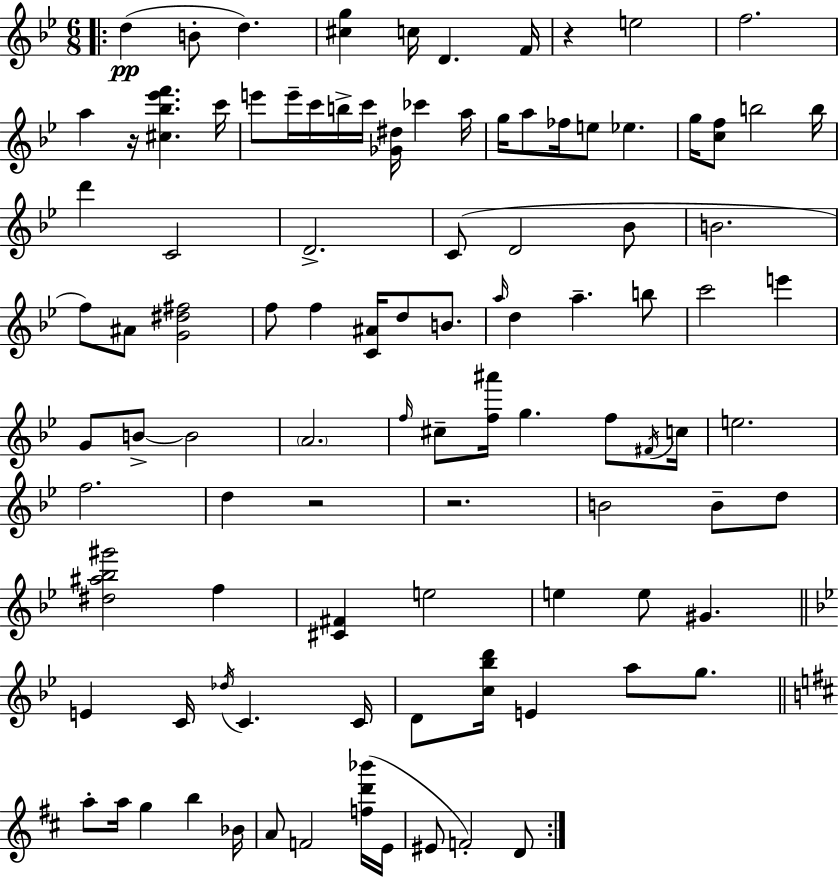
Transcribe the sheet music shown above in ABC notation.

X:1
T:
M:6/8
L:1/8
K:Bb
|: (!pp!d2 .=B d3) | [^cg]2 =c/2 D3 F/2 | z2 =e4 | f6 |
a2 z/2 [^cbe'f']3 =c'/2 | =e' !tenuto!=e'/2 c'/2 !accent!=b/2 c'/2 [_G^d]/2 _c'2 a/2 | g/2 a _f/2 =e _e3 | g/2 [cf] =b4 =b/2 |
d'2 C4 | !accent!D6 | (C D4 B | =B6 |
f) ^A [G^d^f]4 | f f2 [C^A]/2 d =B3/2 | {a/2} d2 !tenuto!a3 =b | c'4 =e'2 |
G !accent!=B- =B4 | A6 | {f/2} !tenuto!^c [f^a']/2 g3 f {/^F/2} =c/2 | =e6 |
f6 | d2 z4 | z6 | =B4 !tenuto!=B d |
[^d^ab^g']4 f2 | [^C^F]2 =e4 | =e2 =e ^G3 ||
K:Bb
=E2 C/2 {/_d/2} C3 C/2 | D [cbd']/2 =E2 a g3/2 ||
K:Bm
.a a/2 g2 b2 _B/2 | A =F4 ([=fd'_b']/2 E/2 | ^E .=F4) D :|